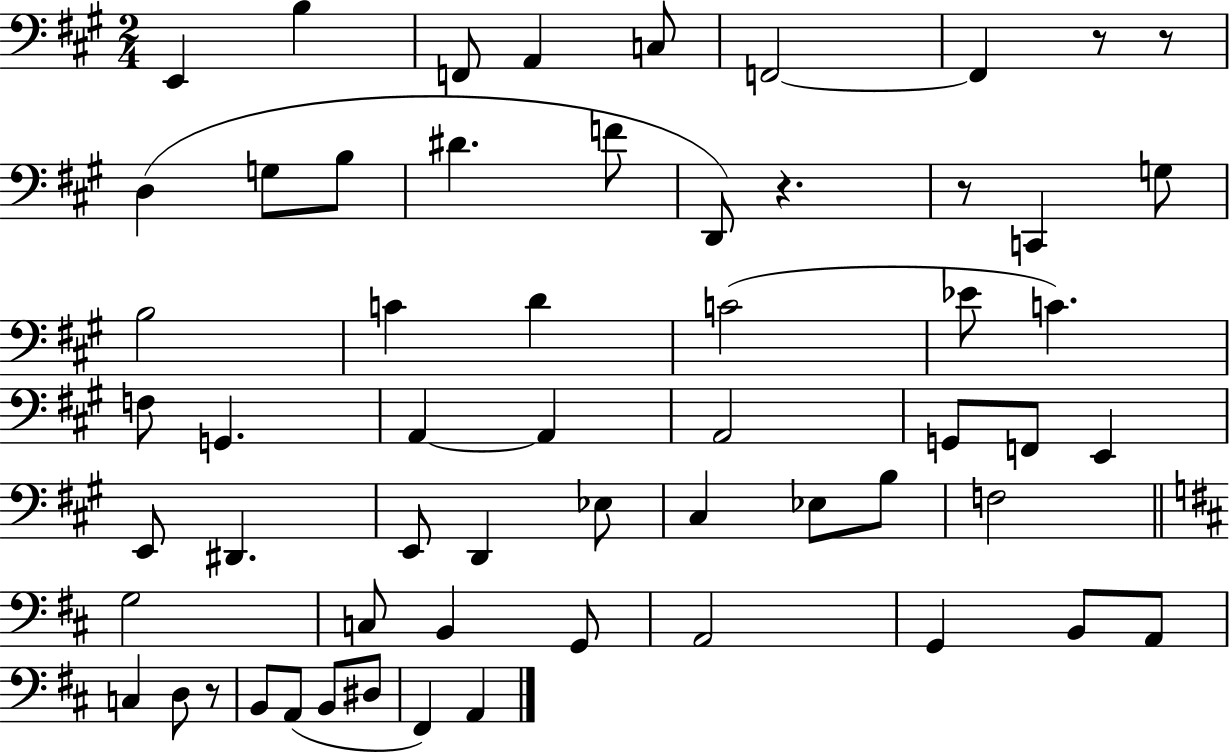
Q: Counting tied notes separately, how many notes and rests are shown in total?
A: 59